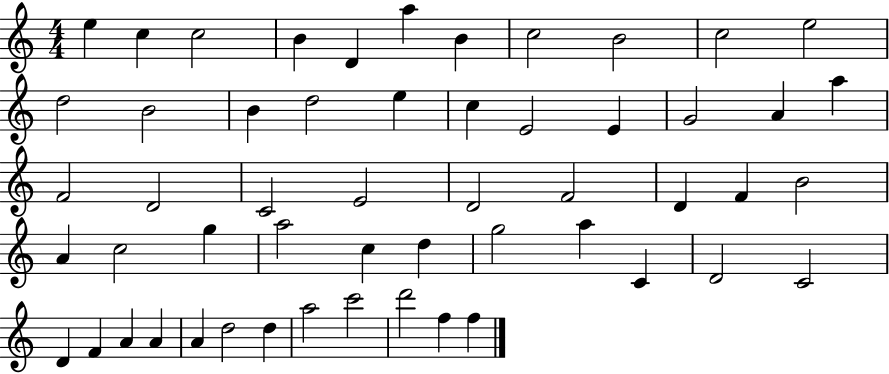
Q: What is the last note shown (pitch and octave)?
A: F5